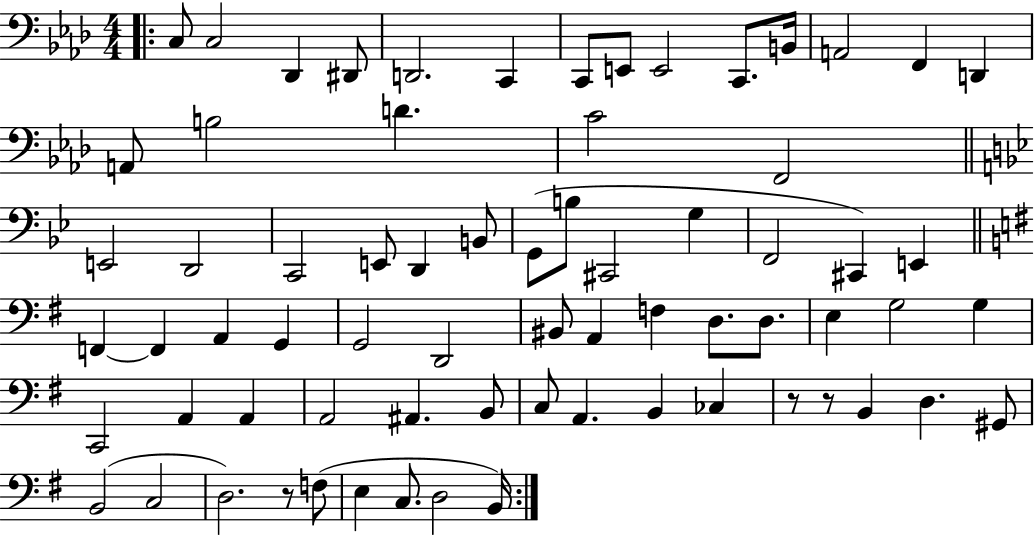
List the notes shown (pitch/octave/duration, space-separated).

C3/e C3/h Db2/q D#2/e D2/h. C2/q C2/e E2/e E2/h C2/e. B2/s A2/h F2/q D2/q A2/e B3/h D4/q. C4/h F2/h E2/h D2/h C2/h E2/e D2/q B2/e G2/e B3/e C#2/h G3/q F2/h C#2/q E2/q F2/q F2/q A2/q G2/q G2/h D2/h B#2/e A2/q F3/q D3/e. D3/e. E3/q G3/h G3/q C2/h A2/q A2/q A2/h A#2/q. B2/e C3/e A2/q. B2/q Cb3/q R/e R/e B2/q D3/q. G#2/e B2/h C3/h D3/h. R/e F3/e E3/q C3/e. D3/h B2/s